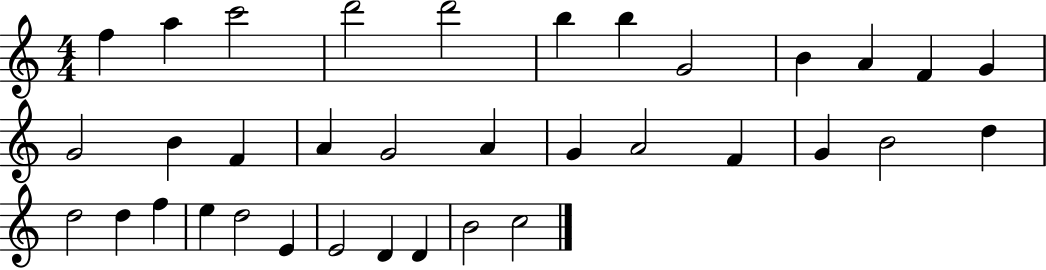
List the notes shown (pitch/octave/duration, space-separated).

F5/q A5/q C6/h D6/h D6/h B5/q B5/q G4/h B4/q A4/q F4/q G4/q G4/h B4/q F4/q A4/q G4/h A4/q G4/q A4/h F4/q G4/q B4/h D5/q D5/h D5/q F5/q E5/q D5/h E4/q E4/h D4/q D4/q B4/h C5/h